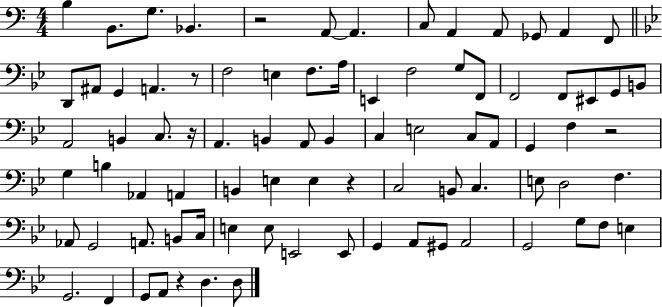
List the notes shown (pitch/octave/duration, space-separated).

B3/q B2/e. G3/e. Bb2/q. R/h A2/e A2/q. C3/e A2/q A2/e Gb2/e A2/q F2/e D2/e A#2/e G2/q A2/q. R/e F3/h E3/q F3/e. A3/s E2/q F3/h G3/e F2/e F2/h F2/e E#2/e G2/e B2/e A2/h B2/q C3/e. R/s A2/q. B2/q A2/e B2/q C3/q E3/h C3/e A2/e G2/q F3/q R/h G3/q B3/q Ab2/q A2/q B2/q E3/q E3/q R/q C3/h B2/e C3/q. E3/e D3/h F3/q. Ab2/e G2/h A2/e. B2/e C3/s E3/q E3/e E2/h E2/e G2/q A2/e G#2/e A2/h G2/h G3/e F3/e E3/q G2/h. F2/q G2/e A2/e R/q D3/q. D3/e